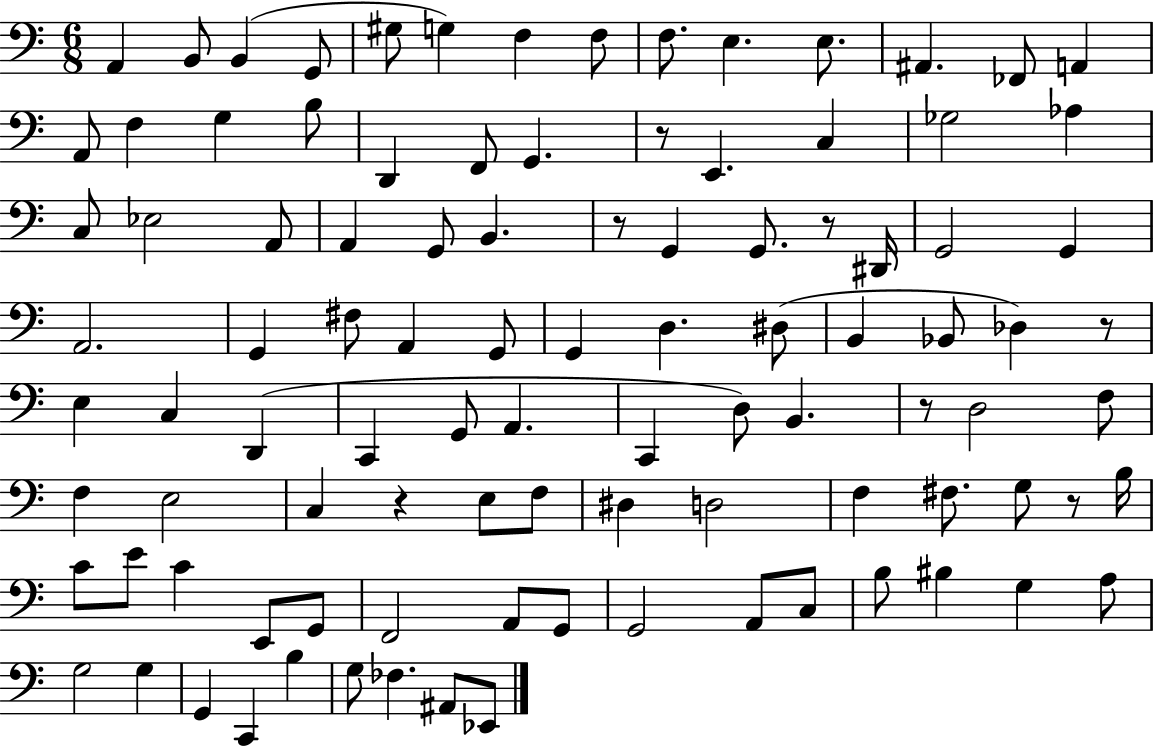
A2/q B2/e B2/q G2/e G#3/e G3/q F3/q F3/e F3/e. E3/q. E3/e. A#2/q. Fb2/e A2/q A2/e F3/q G3/q B3/e D2/q F2/e G2/q. R/e E2/q. C3/q Gb3/h Ab3/q C3/e Eb3/h A2/e A2/q G2/e B2/q. R/e G2/q G2/e. R/e D#2/s G2/h G2/q A2/h. G2/q F#3/e A2/q G2/e G2/q D3/q. D#3/e B2/q Bb2/e Db3/q R/e E3/q C3/q D2/q C2/q G2/e A2/q. C2/q D3/e B2/q. R/e D3/h F3/e F3/q E3/h C3/q R/q E3/e F3/e D#3/q D3/h F3/q F#3/e. G3/e R/e B3/s C4/e E4/e C4/q E2/e G2/e F2/h A2/e G2/e G2/h A2/e C3/e B3/e B#3/q G3/q A3/e G3/h G3/q G2/q C2/q B3/q G3/e Fb3/q. A#2/e Eb2/e